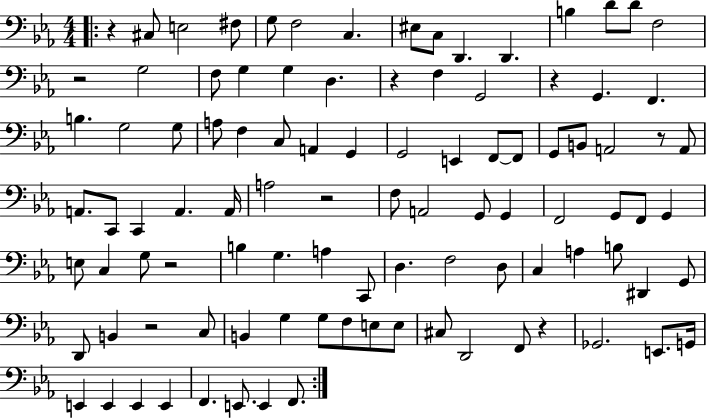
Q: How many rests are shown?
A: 9